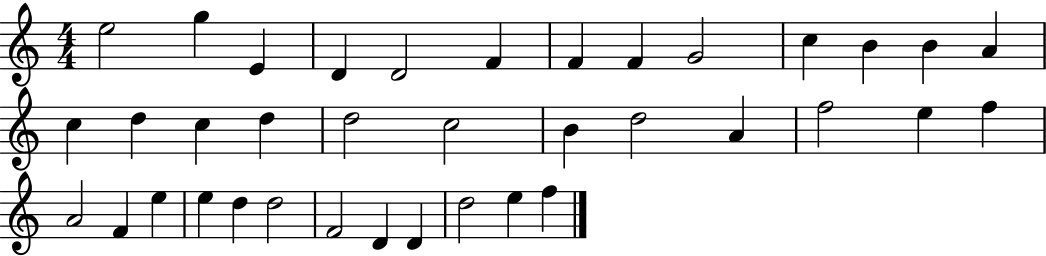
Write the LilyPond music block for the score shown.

{
  \clef treble
  \numericTimeSignature
  \time 4/4
  \key c \major
  e''2 g''4 e'4 | d'4 d'2 f'4 | f'4 f'4 g'2 | c''4 b'4 b'4 a'4 | \break c''4 d''4 c''4 d''4 | d''2 c''2 | b'4 d''2 a'4 | f''2 e''4 f''4 | \break a'2 f'4 e''4 | e''4 d''4 d''2 | f'2 d'4 d'4 | d''2 e''4 f''4 | \break \bar "|."
}